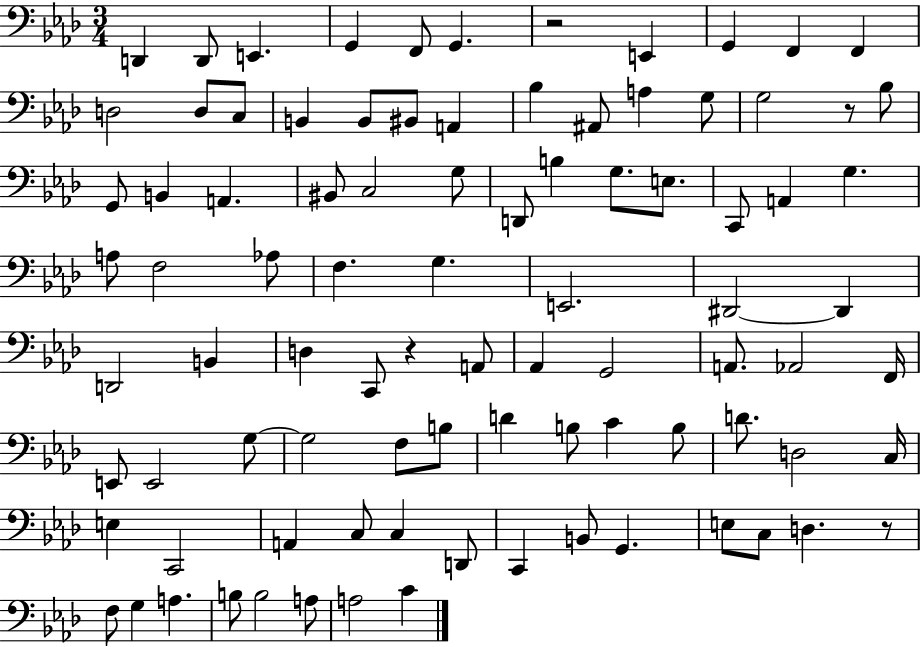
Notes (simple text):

D2/q D2/e E2/q. G2/q F2/e G2/q. R/h E2/q G2/q F2/q F2/q D3/h D3/e C3/e B2/q B2/e B#2/e A2/q Bb3/q A#2/e A3/q G3/e G3/h R/e Bb3/e G2/e B2/q A2/q. B#2/e C3/h G3/e D2/e B3/q G3/e. E3/e. C2/e A2/q G3/q. A3/e F3/h Ab3/e F3/q. G3/q. E2/h. D#2/h D#2/q D2/h B2/q D3/q C2/e R/q A2/e Ab2/q G2/h A2/e. Ab2/h F2/s E2/e E2/h G3/e G3/h F3/e B3/e D4/q B3/e C4/q B3/e D4/e. D3/h C3/s E3/q C2/h A2/q C3/e C3/q D2/e C2/q B2/e G2/q. E3/e C3/e D3/q. R/e F3/e G3/q A3/q. B3/e B3/h A3/e A3/h C4/q